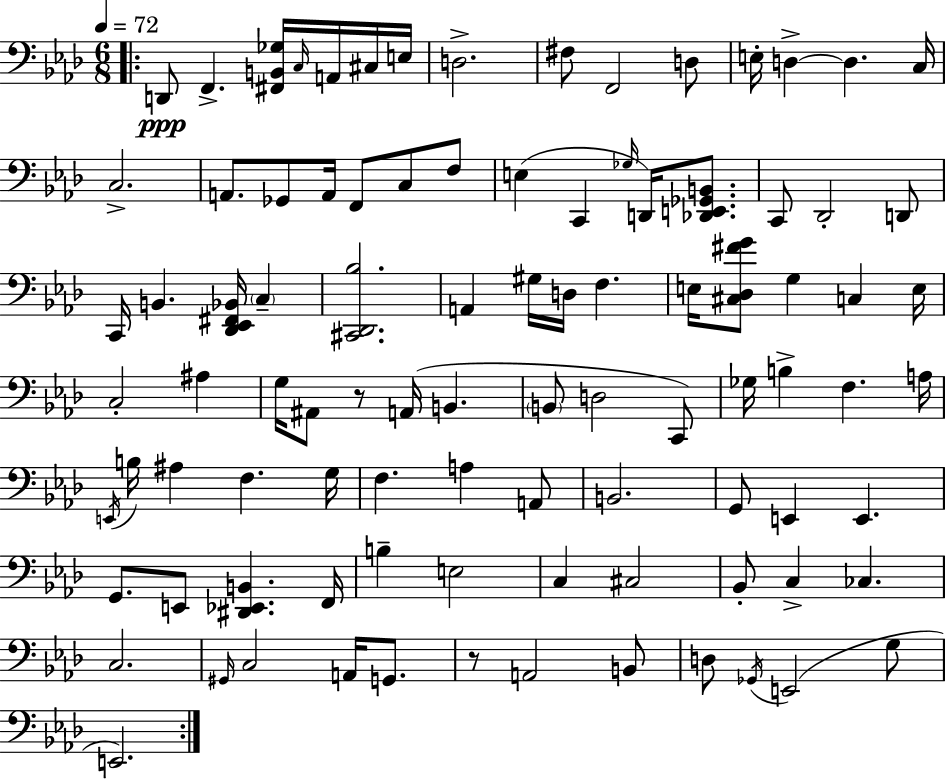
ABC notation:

X:1
T:
M:6/8
L:1/8
Q:1/4=72
K:Fm clef=bass
|: !ppp!=D,, !accent!F,,3 [^F,,=B,,_G,]/2 {C,/2} =A,,/2 ^C,/2 =E,/2 | !accent!=D,6 | ^F, =F,,4 =D, | .=E,/2 !accent!=D,2- =D,3 C,/2 |
!accent!C,6 | =A,,3/2 _G,, =A,,/2 F,, C, F, | (=E,2 C,,2 {_G,/2} =D,,/2) [_D,,=E,,_G,,=B,,]3/2 | C,, .D,,4 =D,, |
C,,/2 =B,,3 [D,,E,,^F,,_B,,]/2 !tenuto!C,2 | [^C,,D,,B,]6 | =A,,2 ^G,/2 =D,/2 F,3 | =E,/2 [^C,D,^FG] G,2 =C,2 =E,/2 |
.C,4 ^A,2 | G,/2 ^A,, z (=A,,/2 =B,,3 | =B,, =D,4 C,,) | _G,/2 !accent!=B,2 F,3 =A,/2 |
{/=E,,/2} =B,/2 ^A,2 F,3 G,/2 | F,3 =A,2 =A,, | =B,,6 | G,, =E,,2 =E,,3 |
G,,3/2 =E,, [^D,,_E,,=B,,]3 F,,/2 | !tenuto!=B,2 =E,4 | C,2 ^C,4 | .B,, !accent!C,2 _C,3 |
C,6 | {^G,,/2} C,4 =A,,/2 =G,,3/2 | z =A,,4 =B,, | =D, {/_G,,/2} (=E,,4 =G, |
=E,,6) :|